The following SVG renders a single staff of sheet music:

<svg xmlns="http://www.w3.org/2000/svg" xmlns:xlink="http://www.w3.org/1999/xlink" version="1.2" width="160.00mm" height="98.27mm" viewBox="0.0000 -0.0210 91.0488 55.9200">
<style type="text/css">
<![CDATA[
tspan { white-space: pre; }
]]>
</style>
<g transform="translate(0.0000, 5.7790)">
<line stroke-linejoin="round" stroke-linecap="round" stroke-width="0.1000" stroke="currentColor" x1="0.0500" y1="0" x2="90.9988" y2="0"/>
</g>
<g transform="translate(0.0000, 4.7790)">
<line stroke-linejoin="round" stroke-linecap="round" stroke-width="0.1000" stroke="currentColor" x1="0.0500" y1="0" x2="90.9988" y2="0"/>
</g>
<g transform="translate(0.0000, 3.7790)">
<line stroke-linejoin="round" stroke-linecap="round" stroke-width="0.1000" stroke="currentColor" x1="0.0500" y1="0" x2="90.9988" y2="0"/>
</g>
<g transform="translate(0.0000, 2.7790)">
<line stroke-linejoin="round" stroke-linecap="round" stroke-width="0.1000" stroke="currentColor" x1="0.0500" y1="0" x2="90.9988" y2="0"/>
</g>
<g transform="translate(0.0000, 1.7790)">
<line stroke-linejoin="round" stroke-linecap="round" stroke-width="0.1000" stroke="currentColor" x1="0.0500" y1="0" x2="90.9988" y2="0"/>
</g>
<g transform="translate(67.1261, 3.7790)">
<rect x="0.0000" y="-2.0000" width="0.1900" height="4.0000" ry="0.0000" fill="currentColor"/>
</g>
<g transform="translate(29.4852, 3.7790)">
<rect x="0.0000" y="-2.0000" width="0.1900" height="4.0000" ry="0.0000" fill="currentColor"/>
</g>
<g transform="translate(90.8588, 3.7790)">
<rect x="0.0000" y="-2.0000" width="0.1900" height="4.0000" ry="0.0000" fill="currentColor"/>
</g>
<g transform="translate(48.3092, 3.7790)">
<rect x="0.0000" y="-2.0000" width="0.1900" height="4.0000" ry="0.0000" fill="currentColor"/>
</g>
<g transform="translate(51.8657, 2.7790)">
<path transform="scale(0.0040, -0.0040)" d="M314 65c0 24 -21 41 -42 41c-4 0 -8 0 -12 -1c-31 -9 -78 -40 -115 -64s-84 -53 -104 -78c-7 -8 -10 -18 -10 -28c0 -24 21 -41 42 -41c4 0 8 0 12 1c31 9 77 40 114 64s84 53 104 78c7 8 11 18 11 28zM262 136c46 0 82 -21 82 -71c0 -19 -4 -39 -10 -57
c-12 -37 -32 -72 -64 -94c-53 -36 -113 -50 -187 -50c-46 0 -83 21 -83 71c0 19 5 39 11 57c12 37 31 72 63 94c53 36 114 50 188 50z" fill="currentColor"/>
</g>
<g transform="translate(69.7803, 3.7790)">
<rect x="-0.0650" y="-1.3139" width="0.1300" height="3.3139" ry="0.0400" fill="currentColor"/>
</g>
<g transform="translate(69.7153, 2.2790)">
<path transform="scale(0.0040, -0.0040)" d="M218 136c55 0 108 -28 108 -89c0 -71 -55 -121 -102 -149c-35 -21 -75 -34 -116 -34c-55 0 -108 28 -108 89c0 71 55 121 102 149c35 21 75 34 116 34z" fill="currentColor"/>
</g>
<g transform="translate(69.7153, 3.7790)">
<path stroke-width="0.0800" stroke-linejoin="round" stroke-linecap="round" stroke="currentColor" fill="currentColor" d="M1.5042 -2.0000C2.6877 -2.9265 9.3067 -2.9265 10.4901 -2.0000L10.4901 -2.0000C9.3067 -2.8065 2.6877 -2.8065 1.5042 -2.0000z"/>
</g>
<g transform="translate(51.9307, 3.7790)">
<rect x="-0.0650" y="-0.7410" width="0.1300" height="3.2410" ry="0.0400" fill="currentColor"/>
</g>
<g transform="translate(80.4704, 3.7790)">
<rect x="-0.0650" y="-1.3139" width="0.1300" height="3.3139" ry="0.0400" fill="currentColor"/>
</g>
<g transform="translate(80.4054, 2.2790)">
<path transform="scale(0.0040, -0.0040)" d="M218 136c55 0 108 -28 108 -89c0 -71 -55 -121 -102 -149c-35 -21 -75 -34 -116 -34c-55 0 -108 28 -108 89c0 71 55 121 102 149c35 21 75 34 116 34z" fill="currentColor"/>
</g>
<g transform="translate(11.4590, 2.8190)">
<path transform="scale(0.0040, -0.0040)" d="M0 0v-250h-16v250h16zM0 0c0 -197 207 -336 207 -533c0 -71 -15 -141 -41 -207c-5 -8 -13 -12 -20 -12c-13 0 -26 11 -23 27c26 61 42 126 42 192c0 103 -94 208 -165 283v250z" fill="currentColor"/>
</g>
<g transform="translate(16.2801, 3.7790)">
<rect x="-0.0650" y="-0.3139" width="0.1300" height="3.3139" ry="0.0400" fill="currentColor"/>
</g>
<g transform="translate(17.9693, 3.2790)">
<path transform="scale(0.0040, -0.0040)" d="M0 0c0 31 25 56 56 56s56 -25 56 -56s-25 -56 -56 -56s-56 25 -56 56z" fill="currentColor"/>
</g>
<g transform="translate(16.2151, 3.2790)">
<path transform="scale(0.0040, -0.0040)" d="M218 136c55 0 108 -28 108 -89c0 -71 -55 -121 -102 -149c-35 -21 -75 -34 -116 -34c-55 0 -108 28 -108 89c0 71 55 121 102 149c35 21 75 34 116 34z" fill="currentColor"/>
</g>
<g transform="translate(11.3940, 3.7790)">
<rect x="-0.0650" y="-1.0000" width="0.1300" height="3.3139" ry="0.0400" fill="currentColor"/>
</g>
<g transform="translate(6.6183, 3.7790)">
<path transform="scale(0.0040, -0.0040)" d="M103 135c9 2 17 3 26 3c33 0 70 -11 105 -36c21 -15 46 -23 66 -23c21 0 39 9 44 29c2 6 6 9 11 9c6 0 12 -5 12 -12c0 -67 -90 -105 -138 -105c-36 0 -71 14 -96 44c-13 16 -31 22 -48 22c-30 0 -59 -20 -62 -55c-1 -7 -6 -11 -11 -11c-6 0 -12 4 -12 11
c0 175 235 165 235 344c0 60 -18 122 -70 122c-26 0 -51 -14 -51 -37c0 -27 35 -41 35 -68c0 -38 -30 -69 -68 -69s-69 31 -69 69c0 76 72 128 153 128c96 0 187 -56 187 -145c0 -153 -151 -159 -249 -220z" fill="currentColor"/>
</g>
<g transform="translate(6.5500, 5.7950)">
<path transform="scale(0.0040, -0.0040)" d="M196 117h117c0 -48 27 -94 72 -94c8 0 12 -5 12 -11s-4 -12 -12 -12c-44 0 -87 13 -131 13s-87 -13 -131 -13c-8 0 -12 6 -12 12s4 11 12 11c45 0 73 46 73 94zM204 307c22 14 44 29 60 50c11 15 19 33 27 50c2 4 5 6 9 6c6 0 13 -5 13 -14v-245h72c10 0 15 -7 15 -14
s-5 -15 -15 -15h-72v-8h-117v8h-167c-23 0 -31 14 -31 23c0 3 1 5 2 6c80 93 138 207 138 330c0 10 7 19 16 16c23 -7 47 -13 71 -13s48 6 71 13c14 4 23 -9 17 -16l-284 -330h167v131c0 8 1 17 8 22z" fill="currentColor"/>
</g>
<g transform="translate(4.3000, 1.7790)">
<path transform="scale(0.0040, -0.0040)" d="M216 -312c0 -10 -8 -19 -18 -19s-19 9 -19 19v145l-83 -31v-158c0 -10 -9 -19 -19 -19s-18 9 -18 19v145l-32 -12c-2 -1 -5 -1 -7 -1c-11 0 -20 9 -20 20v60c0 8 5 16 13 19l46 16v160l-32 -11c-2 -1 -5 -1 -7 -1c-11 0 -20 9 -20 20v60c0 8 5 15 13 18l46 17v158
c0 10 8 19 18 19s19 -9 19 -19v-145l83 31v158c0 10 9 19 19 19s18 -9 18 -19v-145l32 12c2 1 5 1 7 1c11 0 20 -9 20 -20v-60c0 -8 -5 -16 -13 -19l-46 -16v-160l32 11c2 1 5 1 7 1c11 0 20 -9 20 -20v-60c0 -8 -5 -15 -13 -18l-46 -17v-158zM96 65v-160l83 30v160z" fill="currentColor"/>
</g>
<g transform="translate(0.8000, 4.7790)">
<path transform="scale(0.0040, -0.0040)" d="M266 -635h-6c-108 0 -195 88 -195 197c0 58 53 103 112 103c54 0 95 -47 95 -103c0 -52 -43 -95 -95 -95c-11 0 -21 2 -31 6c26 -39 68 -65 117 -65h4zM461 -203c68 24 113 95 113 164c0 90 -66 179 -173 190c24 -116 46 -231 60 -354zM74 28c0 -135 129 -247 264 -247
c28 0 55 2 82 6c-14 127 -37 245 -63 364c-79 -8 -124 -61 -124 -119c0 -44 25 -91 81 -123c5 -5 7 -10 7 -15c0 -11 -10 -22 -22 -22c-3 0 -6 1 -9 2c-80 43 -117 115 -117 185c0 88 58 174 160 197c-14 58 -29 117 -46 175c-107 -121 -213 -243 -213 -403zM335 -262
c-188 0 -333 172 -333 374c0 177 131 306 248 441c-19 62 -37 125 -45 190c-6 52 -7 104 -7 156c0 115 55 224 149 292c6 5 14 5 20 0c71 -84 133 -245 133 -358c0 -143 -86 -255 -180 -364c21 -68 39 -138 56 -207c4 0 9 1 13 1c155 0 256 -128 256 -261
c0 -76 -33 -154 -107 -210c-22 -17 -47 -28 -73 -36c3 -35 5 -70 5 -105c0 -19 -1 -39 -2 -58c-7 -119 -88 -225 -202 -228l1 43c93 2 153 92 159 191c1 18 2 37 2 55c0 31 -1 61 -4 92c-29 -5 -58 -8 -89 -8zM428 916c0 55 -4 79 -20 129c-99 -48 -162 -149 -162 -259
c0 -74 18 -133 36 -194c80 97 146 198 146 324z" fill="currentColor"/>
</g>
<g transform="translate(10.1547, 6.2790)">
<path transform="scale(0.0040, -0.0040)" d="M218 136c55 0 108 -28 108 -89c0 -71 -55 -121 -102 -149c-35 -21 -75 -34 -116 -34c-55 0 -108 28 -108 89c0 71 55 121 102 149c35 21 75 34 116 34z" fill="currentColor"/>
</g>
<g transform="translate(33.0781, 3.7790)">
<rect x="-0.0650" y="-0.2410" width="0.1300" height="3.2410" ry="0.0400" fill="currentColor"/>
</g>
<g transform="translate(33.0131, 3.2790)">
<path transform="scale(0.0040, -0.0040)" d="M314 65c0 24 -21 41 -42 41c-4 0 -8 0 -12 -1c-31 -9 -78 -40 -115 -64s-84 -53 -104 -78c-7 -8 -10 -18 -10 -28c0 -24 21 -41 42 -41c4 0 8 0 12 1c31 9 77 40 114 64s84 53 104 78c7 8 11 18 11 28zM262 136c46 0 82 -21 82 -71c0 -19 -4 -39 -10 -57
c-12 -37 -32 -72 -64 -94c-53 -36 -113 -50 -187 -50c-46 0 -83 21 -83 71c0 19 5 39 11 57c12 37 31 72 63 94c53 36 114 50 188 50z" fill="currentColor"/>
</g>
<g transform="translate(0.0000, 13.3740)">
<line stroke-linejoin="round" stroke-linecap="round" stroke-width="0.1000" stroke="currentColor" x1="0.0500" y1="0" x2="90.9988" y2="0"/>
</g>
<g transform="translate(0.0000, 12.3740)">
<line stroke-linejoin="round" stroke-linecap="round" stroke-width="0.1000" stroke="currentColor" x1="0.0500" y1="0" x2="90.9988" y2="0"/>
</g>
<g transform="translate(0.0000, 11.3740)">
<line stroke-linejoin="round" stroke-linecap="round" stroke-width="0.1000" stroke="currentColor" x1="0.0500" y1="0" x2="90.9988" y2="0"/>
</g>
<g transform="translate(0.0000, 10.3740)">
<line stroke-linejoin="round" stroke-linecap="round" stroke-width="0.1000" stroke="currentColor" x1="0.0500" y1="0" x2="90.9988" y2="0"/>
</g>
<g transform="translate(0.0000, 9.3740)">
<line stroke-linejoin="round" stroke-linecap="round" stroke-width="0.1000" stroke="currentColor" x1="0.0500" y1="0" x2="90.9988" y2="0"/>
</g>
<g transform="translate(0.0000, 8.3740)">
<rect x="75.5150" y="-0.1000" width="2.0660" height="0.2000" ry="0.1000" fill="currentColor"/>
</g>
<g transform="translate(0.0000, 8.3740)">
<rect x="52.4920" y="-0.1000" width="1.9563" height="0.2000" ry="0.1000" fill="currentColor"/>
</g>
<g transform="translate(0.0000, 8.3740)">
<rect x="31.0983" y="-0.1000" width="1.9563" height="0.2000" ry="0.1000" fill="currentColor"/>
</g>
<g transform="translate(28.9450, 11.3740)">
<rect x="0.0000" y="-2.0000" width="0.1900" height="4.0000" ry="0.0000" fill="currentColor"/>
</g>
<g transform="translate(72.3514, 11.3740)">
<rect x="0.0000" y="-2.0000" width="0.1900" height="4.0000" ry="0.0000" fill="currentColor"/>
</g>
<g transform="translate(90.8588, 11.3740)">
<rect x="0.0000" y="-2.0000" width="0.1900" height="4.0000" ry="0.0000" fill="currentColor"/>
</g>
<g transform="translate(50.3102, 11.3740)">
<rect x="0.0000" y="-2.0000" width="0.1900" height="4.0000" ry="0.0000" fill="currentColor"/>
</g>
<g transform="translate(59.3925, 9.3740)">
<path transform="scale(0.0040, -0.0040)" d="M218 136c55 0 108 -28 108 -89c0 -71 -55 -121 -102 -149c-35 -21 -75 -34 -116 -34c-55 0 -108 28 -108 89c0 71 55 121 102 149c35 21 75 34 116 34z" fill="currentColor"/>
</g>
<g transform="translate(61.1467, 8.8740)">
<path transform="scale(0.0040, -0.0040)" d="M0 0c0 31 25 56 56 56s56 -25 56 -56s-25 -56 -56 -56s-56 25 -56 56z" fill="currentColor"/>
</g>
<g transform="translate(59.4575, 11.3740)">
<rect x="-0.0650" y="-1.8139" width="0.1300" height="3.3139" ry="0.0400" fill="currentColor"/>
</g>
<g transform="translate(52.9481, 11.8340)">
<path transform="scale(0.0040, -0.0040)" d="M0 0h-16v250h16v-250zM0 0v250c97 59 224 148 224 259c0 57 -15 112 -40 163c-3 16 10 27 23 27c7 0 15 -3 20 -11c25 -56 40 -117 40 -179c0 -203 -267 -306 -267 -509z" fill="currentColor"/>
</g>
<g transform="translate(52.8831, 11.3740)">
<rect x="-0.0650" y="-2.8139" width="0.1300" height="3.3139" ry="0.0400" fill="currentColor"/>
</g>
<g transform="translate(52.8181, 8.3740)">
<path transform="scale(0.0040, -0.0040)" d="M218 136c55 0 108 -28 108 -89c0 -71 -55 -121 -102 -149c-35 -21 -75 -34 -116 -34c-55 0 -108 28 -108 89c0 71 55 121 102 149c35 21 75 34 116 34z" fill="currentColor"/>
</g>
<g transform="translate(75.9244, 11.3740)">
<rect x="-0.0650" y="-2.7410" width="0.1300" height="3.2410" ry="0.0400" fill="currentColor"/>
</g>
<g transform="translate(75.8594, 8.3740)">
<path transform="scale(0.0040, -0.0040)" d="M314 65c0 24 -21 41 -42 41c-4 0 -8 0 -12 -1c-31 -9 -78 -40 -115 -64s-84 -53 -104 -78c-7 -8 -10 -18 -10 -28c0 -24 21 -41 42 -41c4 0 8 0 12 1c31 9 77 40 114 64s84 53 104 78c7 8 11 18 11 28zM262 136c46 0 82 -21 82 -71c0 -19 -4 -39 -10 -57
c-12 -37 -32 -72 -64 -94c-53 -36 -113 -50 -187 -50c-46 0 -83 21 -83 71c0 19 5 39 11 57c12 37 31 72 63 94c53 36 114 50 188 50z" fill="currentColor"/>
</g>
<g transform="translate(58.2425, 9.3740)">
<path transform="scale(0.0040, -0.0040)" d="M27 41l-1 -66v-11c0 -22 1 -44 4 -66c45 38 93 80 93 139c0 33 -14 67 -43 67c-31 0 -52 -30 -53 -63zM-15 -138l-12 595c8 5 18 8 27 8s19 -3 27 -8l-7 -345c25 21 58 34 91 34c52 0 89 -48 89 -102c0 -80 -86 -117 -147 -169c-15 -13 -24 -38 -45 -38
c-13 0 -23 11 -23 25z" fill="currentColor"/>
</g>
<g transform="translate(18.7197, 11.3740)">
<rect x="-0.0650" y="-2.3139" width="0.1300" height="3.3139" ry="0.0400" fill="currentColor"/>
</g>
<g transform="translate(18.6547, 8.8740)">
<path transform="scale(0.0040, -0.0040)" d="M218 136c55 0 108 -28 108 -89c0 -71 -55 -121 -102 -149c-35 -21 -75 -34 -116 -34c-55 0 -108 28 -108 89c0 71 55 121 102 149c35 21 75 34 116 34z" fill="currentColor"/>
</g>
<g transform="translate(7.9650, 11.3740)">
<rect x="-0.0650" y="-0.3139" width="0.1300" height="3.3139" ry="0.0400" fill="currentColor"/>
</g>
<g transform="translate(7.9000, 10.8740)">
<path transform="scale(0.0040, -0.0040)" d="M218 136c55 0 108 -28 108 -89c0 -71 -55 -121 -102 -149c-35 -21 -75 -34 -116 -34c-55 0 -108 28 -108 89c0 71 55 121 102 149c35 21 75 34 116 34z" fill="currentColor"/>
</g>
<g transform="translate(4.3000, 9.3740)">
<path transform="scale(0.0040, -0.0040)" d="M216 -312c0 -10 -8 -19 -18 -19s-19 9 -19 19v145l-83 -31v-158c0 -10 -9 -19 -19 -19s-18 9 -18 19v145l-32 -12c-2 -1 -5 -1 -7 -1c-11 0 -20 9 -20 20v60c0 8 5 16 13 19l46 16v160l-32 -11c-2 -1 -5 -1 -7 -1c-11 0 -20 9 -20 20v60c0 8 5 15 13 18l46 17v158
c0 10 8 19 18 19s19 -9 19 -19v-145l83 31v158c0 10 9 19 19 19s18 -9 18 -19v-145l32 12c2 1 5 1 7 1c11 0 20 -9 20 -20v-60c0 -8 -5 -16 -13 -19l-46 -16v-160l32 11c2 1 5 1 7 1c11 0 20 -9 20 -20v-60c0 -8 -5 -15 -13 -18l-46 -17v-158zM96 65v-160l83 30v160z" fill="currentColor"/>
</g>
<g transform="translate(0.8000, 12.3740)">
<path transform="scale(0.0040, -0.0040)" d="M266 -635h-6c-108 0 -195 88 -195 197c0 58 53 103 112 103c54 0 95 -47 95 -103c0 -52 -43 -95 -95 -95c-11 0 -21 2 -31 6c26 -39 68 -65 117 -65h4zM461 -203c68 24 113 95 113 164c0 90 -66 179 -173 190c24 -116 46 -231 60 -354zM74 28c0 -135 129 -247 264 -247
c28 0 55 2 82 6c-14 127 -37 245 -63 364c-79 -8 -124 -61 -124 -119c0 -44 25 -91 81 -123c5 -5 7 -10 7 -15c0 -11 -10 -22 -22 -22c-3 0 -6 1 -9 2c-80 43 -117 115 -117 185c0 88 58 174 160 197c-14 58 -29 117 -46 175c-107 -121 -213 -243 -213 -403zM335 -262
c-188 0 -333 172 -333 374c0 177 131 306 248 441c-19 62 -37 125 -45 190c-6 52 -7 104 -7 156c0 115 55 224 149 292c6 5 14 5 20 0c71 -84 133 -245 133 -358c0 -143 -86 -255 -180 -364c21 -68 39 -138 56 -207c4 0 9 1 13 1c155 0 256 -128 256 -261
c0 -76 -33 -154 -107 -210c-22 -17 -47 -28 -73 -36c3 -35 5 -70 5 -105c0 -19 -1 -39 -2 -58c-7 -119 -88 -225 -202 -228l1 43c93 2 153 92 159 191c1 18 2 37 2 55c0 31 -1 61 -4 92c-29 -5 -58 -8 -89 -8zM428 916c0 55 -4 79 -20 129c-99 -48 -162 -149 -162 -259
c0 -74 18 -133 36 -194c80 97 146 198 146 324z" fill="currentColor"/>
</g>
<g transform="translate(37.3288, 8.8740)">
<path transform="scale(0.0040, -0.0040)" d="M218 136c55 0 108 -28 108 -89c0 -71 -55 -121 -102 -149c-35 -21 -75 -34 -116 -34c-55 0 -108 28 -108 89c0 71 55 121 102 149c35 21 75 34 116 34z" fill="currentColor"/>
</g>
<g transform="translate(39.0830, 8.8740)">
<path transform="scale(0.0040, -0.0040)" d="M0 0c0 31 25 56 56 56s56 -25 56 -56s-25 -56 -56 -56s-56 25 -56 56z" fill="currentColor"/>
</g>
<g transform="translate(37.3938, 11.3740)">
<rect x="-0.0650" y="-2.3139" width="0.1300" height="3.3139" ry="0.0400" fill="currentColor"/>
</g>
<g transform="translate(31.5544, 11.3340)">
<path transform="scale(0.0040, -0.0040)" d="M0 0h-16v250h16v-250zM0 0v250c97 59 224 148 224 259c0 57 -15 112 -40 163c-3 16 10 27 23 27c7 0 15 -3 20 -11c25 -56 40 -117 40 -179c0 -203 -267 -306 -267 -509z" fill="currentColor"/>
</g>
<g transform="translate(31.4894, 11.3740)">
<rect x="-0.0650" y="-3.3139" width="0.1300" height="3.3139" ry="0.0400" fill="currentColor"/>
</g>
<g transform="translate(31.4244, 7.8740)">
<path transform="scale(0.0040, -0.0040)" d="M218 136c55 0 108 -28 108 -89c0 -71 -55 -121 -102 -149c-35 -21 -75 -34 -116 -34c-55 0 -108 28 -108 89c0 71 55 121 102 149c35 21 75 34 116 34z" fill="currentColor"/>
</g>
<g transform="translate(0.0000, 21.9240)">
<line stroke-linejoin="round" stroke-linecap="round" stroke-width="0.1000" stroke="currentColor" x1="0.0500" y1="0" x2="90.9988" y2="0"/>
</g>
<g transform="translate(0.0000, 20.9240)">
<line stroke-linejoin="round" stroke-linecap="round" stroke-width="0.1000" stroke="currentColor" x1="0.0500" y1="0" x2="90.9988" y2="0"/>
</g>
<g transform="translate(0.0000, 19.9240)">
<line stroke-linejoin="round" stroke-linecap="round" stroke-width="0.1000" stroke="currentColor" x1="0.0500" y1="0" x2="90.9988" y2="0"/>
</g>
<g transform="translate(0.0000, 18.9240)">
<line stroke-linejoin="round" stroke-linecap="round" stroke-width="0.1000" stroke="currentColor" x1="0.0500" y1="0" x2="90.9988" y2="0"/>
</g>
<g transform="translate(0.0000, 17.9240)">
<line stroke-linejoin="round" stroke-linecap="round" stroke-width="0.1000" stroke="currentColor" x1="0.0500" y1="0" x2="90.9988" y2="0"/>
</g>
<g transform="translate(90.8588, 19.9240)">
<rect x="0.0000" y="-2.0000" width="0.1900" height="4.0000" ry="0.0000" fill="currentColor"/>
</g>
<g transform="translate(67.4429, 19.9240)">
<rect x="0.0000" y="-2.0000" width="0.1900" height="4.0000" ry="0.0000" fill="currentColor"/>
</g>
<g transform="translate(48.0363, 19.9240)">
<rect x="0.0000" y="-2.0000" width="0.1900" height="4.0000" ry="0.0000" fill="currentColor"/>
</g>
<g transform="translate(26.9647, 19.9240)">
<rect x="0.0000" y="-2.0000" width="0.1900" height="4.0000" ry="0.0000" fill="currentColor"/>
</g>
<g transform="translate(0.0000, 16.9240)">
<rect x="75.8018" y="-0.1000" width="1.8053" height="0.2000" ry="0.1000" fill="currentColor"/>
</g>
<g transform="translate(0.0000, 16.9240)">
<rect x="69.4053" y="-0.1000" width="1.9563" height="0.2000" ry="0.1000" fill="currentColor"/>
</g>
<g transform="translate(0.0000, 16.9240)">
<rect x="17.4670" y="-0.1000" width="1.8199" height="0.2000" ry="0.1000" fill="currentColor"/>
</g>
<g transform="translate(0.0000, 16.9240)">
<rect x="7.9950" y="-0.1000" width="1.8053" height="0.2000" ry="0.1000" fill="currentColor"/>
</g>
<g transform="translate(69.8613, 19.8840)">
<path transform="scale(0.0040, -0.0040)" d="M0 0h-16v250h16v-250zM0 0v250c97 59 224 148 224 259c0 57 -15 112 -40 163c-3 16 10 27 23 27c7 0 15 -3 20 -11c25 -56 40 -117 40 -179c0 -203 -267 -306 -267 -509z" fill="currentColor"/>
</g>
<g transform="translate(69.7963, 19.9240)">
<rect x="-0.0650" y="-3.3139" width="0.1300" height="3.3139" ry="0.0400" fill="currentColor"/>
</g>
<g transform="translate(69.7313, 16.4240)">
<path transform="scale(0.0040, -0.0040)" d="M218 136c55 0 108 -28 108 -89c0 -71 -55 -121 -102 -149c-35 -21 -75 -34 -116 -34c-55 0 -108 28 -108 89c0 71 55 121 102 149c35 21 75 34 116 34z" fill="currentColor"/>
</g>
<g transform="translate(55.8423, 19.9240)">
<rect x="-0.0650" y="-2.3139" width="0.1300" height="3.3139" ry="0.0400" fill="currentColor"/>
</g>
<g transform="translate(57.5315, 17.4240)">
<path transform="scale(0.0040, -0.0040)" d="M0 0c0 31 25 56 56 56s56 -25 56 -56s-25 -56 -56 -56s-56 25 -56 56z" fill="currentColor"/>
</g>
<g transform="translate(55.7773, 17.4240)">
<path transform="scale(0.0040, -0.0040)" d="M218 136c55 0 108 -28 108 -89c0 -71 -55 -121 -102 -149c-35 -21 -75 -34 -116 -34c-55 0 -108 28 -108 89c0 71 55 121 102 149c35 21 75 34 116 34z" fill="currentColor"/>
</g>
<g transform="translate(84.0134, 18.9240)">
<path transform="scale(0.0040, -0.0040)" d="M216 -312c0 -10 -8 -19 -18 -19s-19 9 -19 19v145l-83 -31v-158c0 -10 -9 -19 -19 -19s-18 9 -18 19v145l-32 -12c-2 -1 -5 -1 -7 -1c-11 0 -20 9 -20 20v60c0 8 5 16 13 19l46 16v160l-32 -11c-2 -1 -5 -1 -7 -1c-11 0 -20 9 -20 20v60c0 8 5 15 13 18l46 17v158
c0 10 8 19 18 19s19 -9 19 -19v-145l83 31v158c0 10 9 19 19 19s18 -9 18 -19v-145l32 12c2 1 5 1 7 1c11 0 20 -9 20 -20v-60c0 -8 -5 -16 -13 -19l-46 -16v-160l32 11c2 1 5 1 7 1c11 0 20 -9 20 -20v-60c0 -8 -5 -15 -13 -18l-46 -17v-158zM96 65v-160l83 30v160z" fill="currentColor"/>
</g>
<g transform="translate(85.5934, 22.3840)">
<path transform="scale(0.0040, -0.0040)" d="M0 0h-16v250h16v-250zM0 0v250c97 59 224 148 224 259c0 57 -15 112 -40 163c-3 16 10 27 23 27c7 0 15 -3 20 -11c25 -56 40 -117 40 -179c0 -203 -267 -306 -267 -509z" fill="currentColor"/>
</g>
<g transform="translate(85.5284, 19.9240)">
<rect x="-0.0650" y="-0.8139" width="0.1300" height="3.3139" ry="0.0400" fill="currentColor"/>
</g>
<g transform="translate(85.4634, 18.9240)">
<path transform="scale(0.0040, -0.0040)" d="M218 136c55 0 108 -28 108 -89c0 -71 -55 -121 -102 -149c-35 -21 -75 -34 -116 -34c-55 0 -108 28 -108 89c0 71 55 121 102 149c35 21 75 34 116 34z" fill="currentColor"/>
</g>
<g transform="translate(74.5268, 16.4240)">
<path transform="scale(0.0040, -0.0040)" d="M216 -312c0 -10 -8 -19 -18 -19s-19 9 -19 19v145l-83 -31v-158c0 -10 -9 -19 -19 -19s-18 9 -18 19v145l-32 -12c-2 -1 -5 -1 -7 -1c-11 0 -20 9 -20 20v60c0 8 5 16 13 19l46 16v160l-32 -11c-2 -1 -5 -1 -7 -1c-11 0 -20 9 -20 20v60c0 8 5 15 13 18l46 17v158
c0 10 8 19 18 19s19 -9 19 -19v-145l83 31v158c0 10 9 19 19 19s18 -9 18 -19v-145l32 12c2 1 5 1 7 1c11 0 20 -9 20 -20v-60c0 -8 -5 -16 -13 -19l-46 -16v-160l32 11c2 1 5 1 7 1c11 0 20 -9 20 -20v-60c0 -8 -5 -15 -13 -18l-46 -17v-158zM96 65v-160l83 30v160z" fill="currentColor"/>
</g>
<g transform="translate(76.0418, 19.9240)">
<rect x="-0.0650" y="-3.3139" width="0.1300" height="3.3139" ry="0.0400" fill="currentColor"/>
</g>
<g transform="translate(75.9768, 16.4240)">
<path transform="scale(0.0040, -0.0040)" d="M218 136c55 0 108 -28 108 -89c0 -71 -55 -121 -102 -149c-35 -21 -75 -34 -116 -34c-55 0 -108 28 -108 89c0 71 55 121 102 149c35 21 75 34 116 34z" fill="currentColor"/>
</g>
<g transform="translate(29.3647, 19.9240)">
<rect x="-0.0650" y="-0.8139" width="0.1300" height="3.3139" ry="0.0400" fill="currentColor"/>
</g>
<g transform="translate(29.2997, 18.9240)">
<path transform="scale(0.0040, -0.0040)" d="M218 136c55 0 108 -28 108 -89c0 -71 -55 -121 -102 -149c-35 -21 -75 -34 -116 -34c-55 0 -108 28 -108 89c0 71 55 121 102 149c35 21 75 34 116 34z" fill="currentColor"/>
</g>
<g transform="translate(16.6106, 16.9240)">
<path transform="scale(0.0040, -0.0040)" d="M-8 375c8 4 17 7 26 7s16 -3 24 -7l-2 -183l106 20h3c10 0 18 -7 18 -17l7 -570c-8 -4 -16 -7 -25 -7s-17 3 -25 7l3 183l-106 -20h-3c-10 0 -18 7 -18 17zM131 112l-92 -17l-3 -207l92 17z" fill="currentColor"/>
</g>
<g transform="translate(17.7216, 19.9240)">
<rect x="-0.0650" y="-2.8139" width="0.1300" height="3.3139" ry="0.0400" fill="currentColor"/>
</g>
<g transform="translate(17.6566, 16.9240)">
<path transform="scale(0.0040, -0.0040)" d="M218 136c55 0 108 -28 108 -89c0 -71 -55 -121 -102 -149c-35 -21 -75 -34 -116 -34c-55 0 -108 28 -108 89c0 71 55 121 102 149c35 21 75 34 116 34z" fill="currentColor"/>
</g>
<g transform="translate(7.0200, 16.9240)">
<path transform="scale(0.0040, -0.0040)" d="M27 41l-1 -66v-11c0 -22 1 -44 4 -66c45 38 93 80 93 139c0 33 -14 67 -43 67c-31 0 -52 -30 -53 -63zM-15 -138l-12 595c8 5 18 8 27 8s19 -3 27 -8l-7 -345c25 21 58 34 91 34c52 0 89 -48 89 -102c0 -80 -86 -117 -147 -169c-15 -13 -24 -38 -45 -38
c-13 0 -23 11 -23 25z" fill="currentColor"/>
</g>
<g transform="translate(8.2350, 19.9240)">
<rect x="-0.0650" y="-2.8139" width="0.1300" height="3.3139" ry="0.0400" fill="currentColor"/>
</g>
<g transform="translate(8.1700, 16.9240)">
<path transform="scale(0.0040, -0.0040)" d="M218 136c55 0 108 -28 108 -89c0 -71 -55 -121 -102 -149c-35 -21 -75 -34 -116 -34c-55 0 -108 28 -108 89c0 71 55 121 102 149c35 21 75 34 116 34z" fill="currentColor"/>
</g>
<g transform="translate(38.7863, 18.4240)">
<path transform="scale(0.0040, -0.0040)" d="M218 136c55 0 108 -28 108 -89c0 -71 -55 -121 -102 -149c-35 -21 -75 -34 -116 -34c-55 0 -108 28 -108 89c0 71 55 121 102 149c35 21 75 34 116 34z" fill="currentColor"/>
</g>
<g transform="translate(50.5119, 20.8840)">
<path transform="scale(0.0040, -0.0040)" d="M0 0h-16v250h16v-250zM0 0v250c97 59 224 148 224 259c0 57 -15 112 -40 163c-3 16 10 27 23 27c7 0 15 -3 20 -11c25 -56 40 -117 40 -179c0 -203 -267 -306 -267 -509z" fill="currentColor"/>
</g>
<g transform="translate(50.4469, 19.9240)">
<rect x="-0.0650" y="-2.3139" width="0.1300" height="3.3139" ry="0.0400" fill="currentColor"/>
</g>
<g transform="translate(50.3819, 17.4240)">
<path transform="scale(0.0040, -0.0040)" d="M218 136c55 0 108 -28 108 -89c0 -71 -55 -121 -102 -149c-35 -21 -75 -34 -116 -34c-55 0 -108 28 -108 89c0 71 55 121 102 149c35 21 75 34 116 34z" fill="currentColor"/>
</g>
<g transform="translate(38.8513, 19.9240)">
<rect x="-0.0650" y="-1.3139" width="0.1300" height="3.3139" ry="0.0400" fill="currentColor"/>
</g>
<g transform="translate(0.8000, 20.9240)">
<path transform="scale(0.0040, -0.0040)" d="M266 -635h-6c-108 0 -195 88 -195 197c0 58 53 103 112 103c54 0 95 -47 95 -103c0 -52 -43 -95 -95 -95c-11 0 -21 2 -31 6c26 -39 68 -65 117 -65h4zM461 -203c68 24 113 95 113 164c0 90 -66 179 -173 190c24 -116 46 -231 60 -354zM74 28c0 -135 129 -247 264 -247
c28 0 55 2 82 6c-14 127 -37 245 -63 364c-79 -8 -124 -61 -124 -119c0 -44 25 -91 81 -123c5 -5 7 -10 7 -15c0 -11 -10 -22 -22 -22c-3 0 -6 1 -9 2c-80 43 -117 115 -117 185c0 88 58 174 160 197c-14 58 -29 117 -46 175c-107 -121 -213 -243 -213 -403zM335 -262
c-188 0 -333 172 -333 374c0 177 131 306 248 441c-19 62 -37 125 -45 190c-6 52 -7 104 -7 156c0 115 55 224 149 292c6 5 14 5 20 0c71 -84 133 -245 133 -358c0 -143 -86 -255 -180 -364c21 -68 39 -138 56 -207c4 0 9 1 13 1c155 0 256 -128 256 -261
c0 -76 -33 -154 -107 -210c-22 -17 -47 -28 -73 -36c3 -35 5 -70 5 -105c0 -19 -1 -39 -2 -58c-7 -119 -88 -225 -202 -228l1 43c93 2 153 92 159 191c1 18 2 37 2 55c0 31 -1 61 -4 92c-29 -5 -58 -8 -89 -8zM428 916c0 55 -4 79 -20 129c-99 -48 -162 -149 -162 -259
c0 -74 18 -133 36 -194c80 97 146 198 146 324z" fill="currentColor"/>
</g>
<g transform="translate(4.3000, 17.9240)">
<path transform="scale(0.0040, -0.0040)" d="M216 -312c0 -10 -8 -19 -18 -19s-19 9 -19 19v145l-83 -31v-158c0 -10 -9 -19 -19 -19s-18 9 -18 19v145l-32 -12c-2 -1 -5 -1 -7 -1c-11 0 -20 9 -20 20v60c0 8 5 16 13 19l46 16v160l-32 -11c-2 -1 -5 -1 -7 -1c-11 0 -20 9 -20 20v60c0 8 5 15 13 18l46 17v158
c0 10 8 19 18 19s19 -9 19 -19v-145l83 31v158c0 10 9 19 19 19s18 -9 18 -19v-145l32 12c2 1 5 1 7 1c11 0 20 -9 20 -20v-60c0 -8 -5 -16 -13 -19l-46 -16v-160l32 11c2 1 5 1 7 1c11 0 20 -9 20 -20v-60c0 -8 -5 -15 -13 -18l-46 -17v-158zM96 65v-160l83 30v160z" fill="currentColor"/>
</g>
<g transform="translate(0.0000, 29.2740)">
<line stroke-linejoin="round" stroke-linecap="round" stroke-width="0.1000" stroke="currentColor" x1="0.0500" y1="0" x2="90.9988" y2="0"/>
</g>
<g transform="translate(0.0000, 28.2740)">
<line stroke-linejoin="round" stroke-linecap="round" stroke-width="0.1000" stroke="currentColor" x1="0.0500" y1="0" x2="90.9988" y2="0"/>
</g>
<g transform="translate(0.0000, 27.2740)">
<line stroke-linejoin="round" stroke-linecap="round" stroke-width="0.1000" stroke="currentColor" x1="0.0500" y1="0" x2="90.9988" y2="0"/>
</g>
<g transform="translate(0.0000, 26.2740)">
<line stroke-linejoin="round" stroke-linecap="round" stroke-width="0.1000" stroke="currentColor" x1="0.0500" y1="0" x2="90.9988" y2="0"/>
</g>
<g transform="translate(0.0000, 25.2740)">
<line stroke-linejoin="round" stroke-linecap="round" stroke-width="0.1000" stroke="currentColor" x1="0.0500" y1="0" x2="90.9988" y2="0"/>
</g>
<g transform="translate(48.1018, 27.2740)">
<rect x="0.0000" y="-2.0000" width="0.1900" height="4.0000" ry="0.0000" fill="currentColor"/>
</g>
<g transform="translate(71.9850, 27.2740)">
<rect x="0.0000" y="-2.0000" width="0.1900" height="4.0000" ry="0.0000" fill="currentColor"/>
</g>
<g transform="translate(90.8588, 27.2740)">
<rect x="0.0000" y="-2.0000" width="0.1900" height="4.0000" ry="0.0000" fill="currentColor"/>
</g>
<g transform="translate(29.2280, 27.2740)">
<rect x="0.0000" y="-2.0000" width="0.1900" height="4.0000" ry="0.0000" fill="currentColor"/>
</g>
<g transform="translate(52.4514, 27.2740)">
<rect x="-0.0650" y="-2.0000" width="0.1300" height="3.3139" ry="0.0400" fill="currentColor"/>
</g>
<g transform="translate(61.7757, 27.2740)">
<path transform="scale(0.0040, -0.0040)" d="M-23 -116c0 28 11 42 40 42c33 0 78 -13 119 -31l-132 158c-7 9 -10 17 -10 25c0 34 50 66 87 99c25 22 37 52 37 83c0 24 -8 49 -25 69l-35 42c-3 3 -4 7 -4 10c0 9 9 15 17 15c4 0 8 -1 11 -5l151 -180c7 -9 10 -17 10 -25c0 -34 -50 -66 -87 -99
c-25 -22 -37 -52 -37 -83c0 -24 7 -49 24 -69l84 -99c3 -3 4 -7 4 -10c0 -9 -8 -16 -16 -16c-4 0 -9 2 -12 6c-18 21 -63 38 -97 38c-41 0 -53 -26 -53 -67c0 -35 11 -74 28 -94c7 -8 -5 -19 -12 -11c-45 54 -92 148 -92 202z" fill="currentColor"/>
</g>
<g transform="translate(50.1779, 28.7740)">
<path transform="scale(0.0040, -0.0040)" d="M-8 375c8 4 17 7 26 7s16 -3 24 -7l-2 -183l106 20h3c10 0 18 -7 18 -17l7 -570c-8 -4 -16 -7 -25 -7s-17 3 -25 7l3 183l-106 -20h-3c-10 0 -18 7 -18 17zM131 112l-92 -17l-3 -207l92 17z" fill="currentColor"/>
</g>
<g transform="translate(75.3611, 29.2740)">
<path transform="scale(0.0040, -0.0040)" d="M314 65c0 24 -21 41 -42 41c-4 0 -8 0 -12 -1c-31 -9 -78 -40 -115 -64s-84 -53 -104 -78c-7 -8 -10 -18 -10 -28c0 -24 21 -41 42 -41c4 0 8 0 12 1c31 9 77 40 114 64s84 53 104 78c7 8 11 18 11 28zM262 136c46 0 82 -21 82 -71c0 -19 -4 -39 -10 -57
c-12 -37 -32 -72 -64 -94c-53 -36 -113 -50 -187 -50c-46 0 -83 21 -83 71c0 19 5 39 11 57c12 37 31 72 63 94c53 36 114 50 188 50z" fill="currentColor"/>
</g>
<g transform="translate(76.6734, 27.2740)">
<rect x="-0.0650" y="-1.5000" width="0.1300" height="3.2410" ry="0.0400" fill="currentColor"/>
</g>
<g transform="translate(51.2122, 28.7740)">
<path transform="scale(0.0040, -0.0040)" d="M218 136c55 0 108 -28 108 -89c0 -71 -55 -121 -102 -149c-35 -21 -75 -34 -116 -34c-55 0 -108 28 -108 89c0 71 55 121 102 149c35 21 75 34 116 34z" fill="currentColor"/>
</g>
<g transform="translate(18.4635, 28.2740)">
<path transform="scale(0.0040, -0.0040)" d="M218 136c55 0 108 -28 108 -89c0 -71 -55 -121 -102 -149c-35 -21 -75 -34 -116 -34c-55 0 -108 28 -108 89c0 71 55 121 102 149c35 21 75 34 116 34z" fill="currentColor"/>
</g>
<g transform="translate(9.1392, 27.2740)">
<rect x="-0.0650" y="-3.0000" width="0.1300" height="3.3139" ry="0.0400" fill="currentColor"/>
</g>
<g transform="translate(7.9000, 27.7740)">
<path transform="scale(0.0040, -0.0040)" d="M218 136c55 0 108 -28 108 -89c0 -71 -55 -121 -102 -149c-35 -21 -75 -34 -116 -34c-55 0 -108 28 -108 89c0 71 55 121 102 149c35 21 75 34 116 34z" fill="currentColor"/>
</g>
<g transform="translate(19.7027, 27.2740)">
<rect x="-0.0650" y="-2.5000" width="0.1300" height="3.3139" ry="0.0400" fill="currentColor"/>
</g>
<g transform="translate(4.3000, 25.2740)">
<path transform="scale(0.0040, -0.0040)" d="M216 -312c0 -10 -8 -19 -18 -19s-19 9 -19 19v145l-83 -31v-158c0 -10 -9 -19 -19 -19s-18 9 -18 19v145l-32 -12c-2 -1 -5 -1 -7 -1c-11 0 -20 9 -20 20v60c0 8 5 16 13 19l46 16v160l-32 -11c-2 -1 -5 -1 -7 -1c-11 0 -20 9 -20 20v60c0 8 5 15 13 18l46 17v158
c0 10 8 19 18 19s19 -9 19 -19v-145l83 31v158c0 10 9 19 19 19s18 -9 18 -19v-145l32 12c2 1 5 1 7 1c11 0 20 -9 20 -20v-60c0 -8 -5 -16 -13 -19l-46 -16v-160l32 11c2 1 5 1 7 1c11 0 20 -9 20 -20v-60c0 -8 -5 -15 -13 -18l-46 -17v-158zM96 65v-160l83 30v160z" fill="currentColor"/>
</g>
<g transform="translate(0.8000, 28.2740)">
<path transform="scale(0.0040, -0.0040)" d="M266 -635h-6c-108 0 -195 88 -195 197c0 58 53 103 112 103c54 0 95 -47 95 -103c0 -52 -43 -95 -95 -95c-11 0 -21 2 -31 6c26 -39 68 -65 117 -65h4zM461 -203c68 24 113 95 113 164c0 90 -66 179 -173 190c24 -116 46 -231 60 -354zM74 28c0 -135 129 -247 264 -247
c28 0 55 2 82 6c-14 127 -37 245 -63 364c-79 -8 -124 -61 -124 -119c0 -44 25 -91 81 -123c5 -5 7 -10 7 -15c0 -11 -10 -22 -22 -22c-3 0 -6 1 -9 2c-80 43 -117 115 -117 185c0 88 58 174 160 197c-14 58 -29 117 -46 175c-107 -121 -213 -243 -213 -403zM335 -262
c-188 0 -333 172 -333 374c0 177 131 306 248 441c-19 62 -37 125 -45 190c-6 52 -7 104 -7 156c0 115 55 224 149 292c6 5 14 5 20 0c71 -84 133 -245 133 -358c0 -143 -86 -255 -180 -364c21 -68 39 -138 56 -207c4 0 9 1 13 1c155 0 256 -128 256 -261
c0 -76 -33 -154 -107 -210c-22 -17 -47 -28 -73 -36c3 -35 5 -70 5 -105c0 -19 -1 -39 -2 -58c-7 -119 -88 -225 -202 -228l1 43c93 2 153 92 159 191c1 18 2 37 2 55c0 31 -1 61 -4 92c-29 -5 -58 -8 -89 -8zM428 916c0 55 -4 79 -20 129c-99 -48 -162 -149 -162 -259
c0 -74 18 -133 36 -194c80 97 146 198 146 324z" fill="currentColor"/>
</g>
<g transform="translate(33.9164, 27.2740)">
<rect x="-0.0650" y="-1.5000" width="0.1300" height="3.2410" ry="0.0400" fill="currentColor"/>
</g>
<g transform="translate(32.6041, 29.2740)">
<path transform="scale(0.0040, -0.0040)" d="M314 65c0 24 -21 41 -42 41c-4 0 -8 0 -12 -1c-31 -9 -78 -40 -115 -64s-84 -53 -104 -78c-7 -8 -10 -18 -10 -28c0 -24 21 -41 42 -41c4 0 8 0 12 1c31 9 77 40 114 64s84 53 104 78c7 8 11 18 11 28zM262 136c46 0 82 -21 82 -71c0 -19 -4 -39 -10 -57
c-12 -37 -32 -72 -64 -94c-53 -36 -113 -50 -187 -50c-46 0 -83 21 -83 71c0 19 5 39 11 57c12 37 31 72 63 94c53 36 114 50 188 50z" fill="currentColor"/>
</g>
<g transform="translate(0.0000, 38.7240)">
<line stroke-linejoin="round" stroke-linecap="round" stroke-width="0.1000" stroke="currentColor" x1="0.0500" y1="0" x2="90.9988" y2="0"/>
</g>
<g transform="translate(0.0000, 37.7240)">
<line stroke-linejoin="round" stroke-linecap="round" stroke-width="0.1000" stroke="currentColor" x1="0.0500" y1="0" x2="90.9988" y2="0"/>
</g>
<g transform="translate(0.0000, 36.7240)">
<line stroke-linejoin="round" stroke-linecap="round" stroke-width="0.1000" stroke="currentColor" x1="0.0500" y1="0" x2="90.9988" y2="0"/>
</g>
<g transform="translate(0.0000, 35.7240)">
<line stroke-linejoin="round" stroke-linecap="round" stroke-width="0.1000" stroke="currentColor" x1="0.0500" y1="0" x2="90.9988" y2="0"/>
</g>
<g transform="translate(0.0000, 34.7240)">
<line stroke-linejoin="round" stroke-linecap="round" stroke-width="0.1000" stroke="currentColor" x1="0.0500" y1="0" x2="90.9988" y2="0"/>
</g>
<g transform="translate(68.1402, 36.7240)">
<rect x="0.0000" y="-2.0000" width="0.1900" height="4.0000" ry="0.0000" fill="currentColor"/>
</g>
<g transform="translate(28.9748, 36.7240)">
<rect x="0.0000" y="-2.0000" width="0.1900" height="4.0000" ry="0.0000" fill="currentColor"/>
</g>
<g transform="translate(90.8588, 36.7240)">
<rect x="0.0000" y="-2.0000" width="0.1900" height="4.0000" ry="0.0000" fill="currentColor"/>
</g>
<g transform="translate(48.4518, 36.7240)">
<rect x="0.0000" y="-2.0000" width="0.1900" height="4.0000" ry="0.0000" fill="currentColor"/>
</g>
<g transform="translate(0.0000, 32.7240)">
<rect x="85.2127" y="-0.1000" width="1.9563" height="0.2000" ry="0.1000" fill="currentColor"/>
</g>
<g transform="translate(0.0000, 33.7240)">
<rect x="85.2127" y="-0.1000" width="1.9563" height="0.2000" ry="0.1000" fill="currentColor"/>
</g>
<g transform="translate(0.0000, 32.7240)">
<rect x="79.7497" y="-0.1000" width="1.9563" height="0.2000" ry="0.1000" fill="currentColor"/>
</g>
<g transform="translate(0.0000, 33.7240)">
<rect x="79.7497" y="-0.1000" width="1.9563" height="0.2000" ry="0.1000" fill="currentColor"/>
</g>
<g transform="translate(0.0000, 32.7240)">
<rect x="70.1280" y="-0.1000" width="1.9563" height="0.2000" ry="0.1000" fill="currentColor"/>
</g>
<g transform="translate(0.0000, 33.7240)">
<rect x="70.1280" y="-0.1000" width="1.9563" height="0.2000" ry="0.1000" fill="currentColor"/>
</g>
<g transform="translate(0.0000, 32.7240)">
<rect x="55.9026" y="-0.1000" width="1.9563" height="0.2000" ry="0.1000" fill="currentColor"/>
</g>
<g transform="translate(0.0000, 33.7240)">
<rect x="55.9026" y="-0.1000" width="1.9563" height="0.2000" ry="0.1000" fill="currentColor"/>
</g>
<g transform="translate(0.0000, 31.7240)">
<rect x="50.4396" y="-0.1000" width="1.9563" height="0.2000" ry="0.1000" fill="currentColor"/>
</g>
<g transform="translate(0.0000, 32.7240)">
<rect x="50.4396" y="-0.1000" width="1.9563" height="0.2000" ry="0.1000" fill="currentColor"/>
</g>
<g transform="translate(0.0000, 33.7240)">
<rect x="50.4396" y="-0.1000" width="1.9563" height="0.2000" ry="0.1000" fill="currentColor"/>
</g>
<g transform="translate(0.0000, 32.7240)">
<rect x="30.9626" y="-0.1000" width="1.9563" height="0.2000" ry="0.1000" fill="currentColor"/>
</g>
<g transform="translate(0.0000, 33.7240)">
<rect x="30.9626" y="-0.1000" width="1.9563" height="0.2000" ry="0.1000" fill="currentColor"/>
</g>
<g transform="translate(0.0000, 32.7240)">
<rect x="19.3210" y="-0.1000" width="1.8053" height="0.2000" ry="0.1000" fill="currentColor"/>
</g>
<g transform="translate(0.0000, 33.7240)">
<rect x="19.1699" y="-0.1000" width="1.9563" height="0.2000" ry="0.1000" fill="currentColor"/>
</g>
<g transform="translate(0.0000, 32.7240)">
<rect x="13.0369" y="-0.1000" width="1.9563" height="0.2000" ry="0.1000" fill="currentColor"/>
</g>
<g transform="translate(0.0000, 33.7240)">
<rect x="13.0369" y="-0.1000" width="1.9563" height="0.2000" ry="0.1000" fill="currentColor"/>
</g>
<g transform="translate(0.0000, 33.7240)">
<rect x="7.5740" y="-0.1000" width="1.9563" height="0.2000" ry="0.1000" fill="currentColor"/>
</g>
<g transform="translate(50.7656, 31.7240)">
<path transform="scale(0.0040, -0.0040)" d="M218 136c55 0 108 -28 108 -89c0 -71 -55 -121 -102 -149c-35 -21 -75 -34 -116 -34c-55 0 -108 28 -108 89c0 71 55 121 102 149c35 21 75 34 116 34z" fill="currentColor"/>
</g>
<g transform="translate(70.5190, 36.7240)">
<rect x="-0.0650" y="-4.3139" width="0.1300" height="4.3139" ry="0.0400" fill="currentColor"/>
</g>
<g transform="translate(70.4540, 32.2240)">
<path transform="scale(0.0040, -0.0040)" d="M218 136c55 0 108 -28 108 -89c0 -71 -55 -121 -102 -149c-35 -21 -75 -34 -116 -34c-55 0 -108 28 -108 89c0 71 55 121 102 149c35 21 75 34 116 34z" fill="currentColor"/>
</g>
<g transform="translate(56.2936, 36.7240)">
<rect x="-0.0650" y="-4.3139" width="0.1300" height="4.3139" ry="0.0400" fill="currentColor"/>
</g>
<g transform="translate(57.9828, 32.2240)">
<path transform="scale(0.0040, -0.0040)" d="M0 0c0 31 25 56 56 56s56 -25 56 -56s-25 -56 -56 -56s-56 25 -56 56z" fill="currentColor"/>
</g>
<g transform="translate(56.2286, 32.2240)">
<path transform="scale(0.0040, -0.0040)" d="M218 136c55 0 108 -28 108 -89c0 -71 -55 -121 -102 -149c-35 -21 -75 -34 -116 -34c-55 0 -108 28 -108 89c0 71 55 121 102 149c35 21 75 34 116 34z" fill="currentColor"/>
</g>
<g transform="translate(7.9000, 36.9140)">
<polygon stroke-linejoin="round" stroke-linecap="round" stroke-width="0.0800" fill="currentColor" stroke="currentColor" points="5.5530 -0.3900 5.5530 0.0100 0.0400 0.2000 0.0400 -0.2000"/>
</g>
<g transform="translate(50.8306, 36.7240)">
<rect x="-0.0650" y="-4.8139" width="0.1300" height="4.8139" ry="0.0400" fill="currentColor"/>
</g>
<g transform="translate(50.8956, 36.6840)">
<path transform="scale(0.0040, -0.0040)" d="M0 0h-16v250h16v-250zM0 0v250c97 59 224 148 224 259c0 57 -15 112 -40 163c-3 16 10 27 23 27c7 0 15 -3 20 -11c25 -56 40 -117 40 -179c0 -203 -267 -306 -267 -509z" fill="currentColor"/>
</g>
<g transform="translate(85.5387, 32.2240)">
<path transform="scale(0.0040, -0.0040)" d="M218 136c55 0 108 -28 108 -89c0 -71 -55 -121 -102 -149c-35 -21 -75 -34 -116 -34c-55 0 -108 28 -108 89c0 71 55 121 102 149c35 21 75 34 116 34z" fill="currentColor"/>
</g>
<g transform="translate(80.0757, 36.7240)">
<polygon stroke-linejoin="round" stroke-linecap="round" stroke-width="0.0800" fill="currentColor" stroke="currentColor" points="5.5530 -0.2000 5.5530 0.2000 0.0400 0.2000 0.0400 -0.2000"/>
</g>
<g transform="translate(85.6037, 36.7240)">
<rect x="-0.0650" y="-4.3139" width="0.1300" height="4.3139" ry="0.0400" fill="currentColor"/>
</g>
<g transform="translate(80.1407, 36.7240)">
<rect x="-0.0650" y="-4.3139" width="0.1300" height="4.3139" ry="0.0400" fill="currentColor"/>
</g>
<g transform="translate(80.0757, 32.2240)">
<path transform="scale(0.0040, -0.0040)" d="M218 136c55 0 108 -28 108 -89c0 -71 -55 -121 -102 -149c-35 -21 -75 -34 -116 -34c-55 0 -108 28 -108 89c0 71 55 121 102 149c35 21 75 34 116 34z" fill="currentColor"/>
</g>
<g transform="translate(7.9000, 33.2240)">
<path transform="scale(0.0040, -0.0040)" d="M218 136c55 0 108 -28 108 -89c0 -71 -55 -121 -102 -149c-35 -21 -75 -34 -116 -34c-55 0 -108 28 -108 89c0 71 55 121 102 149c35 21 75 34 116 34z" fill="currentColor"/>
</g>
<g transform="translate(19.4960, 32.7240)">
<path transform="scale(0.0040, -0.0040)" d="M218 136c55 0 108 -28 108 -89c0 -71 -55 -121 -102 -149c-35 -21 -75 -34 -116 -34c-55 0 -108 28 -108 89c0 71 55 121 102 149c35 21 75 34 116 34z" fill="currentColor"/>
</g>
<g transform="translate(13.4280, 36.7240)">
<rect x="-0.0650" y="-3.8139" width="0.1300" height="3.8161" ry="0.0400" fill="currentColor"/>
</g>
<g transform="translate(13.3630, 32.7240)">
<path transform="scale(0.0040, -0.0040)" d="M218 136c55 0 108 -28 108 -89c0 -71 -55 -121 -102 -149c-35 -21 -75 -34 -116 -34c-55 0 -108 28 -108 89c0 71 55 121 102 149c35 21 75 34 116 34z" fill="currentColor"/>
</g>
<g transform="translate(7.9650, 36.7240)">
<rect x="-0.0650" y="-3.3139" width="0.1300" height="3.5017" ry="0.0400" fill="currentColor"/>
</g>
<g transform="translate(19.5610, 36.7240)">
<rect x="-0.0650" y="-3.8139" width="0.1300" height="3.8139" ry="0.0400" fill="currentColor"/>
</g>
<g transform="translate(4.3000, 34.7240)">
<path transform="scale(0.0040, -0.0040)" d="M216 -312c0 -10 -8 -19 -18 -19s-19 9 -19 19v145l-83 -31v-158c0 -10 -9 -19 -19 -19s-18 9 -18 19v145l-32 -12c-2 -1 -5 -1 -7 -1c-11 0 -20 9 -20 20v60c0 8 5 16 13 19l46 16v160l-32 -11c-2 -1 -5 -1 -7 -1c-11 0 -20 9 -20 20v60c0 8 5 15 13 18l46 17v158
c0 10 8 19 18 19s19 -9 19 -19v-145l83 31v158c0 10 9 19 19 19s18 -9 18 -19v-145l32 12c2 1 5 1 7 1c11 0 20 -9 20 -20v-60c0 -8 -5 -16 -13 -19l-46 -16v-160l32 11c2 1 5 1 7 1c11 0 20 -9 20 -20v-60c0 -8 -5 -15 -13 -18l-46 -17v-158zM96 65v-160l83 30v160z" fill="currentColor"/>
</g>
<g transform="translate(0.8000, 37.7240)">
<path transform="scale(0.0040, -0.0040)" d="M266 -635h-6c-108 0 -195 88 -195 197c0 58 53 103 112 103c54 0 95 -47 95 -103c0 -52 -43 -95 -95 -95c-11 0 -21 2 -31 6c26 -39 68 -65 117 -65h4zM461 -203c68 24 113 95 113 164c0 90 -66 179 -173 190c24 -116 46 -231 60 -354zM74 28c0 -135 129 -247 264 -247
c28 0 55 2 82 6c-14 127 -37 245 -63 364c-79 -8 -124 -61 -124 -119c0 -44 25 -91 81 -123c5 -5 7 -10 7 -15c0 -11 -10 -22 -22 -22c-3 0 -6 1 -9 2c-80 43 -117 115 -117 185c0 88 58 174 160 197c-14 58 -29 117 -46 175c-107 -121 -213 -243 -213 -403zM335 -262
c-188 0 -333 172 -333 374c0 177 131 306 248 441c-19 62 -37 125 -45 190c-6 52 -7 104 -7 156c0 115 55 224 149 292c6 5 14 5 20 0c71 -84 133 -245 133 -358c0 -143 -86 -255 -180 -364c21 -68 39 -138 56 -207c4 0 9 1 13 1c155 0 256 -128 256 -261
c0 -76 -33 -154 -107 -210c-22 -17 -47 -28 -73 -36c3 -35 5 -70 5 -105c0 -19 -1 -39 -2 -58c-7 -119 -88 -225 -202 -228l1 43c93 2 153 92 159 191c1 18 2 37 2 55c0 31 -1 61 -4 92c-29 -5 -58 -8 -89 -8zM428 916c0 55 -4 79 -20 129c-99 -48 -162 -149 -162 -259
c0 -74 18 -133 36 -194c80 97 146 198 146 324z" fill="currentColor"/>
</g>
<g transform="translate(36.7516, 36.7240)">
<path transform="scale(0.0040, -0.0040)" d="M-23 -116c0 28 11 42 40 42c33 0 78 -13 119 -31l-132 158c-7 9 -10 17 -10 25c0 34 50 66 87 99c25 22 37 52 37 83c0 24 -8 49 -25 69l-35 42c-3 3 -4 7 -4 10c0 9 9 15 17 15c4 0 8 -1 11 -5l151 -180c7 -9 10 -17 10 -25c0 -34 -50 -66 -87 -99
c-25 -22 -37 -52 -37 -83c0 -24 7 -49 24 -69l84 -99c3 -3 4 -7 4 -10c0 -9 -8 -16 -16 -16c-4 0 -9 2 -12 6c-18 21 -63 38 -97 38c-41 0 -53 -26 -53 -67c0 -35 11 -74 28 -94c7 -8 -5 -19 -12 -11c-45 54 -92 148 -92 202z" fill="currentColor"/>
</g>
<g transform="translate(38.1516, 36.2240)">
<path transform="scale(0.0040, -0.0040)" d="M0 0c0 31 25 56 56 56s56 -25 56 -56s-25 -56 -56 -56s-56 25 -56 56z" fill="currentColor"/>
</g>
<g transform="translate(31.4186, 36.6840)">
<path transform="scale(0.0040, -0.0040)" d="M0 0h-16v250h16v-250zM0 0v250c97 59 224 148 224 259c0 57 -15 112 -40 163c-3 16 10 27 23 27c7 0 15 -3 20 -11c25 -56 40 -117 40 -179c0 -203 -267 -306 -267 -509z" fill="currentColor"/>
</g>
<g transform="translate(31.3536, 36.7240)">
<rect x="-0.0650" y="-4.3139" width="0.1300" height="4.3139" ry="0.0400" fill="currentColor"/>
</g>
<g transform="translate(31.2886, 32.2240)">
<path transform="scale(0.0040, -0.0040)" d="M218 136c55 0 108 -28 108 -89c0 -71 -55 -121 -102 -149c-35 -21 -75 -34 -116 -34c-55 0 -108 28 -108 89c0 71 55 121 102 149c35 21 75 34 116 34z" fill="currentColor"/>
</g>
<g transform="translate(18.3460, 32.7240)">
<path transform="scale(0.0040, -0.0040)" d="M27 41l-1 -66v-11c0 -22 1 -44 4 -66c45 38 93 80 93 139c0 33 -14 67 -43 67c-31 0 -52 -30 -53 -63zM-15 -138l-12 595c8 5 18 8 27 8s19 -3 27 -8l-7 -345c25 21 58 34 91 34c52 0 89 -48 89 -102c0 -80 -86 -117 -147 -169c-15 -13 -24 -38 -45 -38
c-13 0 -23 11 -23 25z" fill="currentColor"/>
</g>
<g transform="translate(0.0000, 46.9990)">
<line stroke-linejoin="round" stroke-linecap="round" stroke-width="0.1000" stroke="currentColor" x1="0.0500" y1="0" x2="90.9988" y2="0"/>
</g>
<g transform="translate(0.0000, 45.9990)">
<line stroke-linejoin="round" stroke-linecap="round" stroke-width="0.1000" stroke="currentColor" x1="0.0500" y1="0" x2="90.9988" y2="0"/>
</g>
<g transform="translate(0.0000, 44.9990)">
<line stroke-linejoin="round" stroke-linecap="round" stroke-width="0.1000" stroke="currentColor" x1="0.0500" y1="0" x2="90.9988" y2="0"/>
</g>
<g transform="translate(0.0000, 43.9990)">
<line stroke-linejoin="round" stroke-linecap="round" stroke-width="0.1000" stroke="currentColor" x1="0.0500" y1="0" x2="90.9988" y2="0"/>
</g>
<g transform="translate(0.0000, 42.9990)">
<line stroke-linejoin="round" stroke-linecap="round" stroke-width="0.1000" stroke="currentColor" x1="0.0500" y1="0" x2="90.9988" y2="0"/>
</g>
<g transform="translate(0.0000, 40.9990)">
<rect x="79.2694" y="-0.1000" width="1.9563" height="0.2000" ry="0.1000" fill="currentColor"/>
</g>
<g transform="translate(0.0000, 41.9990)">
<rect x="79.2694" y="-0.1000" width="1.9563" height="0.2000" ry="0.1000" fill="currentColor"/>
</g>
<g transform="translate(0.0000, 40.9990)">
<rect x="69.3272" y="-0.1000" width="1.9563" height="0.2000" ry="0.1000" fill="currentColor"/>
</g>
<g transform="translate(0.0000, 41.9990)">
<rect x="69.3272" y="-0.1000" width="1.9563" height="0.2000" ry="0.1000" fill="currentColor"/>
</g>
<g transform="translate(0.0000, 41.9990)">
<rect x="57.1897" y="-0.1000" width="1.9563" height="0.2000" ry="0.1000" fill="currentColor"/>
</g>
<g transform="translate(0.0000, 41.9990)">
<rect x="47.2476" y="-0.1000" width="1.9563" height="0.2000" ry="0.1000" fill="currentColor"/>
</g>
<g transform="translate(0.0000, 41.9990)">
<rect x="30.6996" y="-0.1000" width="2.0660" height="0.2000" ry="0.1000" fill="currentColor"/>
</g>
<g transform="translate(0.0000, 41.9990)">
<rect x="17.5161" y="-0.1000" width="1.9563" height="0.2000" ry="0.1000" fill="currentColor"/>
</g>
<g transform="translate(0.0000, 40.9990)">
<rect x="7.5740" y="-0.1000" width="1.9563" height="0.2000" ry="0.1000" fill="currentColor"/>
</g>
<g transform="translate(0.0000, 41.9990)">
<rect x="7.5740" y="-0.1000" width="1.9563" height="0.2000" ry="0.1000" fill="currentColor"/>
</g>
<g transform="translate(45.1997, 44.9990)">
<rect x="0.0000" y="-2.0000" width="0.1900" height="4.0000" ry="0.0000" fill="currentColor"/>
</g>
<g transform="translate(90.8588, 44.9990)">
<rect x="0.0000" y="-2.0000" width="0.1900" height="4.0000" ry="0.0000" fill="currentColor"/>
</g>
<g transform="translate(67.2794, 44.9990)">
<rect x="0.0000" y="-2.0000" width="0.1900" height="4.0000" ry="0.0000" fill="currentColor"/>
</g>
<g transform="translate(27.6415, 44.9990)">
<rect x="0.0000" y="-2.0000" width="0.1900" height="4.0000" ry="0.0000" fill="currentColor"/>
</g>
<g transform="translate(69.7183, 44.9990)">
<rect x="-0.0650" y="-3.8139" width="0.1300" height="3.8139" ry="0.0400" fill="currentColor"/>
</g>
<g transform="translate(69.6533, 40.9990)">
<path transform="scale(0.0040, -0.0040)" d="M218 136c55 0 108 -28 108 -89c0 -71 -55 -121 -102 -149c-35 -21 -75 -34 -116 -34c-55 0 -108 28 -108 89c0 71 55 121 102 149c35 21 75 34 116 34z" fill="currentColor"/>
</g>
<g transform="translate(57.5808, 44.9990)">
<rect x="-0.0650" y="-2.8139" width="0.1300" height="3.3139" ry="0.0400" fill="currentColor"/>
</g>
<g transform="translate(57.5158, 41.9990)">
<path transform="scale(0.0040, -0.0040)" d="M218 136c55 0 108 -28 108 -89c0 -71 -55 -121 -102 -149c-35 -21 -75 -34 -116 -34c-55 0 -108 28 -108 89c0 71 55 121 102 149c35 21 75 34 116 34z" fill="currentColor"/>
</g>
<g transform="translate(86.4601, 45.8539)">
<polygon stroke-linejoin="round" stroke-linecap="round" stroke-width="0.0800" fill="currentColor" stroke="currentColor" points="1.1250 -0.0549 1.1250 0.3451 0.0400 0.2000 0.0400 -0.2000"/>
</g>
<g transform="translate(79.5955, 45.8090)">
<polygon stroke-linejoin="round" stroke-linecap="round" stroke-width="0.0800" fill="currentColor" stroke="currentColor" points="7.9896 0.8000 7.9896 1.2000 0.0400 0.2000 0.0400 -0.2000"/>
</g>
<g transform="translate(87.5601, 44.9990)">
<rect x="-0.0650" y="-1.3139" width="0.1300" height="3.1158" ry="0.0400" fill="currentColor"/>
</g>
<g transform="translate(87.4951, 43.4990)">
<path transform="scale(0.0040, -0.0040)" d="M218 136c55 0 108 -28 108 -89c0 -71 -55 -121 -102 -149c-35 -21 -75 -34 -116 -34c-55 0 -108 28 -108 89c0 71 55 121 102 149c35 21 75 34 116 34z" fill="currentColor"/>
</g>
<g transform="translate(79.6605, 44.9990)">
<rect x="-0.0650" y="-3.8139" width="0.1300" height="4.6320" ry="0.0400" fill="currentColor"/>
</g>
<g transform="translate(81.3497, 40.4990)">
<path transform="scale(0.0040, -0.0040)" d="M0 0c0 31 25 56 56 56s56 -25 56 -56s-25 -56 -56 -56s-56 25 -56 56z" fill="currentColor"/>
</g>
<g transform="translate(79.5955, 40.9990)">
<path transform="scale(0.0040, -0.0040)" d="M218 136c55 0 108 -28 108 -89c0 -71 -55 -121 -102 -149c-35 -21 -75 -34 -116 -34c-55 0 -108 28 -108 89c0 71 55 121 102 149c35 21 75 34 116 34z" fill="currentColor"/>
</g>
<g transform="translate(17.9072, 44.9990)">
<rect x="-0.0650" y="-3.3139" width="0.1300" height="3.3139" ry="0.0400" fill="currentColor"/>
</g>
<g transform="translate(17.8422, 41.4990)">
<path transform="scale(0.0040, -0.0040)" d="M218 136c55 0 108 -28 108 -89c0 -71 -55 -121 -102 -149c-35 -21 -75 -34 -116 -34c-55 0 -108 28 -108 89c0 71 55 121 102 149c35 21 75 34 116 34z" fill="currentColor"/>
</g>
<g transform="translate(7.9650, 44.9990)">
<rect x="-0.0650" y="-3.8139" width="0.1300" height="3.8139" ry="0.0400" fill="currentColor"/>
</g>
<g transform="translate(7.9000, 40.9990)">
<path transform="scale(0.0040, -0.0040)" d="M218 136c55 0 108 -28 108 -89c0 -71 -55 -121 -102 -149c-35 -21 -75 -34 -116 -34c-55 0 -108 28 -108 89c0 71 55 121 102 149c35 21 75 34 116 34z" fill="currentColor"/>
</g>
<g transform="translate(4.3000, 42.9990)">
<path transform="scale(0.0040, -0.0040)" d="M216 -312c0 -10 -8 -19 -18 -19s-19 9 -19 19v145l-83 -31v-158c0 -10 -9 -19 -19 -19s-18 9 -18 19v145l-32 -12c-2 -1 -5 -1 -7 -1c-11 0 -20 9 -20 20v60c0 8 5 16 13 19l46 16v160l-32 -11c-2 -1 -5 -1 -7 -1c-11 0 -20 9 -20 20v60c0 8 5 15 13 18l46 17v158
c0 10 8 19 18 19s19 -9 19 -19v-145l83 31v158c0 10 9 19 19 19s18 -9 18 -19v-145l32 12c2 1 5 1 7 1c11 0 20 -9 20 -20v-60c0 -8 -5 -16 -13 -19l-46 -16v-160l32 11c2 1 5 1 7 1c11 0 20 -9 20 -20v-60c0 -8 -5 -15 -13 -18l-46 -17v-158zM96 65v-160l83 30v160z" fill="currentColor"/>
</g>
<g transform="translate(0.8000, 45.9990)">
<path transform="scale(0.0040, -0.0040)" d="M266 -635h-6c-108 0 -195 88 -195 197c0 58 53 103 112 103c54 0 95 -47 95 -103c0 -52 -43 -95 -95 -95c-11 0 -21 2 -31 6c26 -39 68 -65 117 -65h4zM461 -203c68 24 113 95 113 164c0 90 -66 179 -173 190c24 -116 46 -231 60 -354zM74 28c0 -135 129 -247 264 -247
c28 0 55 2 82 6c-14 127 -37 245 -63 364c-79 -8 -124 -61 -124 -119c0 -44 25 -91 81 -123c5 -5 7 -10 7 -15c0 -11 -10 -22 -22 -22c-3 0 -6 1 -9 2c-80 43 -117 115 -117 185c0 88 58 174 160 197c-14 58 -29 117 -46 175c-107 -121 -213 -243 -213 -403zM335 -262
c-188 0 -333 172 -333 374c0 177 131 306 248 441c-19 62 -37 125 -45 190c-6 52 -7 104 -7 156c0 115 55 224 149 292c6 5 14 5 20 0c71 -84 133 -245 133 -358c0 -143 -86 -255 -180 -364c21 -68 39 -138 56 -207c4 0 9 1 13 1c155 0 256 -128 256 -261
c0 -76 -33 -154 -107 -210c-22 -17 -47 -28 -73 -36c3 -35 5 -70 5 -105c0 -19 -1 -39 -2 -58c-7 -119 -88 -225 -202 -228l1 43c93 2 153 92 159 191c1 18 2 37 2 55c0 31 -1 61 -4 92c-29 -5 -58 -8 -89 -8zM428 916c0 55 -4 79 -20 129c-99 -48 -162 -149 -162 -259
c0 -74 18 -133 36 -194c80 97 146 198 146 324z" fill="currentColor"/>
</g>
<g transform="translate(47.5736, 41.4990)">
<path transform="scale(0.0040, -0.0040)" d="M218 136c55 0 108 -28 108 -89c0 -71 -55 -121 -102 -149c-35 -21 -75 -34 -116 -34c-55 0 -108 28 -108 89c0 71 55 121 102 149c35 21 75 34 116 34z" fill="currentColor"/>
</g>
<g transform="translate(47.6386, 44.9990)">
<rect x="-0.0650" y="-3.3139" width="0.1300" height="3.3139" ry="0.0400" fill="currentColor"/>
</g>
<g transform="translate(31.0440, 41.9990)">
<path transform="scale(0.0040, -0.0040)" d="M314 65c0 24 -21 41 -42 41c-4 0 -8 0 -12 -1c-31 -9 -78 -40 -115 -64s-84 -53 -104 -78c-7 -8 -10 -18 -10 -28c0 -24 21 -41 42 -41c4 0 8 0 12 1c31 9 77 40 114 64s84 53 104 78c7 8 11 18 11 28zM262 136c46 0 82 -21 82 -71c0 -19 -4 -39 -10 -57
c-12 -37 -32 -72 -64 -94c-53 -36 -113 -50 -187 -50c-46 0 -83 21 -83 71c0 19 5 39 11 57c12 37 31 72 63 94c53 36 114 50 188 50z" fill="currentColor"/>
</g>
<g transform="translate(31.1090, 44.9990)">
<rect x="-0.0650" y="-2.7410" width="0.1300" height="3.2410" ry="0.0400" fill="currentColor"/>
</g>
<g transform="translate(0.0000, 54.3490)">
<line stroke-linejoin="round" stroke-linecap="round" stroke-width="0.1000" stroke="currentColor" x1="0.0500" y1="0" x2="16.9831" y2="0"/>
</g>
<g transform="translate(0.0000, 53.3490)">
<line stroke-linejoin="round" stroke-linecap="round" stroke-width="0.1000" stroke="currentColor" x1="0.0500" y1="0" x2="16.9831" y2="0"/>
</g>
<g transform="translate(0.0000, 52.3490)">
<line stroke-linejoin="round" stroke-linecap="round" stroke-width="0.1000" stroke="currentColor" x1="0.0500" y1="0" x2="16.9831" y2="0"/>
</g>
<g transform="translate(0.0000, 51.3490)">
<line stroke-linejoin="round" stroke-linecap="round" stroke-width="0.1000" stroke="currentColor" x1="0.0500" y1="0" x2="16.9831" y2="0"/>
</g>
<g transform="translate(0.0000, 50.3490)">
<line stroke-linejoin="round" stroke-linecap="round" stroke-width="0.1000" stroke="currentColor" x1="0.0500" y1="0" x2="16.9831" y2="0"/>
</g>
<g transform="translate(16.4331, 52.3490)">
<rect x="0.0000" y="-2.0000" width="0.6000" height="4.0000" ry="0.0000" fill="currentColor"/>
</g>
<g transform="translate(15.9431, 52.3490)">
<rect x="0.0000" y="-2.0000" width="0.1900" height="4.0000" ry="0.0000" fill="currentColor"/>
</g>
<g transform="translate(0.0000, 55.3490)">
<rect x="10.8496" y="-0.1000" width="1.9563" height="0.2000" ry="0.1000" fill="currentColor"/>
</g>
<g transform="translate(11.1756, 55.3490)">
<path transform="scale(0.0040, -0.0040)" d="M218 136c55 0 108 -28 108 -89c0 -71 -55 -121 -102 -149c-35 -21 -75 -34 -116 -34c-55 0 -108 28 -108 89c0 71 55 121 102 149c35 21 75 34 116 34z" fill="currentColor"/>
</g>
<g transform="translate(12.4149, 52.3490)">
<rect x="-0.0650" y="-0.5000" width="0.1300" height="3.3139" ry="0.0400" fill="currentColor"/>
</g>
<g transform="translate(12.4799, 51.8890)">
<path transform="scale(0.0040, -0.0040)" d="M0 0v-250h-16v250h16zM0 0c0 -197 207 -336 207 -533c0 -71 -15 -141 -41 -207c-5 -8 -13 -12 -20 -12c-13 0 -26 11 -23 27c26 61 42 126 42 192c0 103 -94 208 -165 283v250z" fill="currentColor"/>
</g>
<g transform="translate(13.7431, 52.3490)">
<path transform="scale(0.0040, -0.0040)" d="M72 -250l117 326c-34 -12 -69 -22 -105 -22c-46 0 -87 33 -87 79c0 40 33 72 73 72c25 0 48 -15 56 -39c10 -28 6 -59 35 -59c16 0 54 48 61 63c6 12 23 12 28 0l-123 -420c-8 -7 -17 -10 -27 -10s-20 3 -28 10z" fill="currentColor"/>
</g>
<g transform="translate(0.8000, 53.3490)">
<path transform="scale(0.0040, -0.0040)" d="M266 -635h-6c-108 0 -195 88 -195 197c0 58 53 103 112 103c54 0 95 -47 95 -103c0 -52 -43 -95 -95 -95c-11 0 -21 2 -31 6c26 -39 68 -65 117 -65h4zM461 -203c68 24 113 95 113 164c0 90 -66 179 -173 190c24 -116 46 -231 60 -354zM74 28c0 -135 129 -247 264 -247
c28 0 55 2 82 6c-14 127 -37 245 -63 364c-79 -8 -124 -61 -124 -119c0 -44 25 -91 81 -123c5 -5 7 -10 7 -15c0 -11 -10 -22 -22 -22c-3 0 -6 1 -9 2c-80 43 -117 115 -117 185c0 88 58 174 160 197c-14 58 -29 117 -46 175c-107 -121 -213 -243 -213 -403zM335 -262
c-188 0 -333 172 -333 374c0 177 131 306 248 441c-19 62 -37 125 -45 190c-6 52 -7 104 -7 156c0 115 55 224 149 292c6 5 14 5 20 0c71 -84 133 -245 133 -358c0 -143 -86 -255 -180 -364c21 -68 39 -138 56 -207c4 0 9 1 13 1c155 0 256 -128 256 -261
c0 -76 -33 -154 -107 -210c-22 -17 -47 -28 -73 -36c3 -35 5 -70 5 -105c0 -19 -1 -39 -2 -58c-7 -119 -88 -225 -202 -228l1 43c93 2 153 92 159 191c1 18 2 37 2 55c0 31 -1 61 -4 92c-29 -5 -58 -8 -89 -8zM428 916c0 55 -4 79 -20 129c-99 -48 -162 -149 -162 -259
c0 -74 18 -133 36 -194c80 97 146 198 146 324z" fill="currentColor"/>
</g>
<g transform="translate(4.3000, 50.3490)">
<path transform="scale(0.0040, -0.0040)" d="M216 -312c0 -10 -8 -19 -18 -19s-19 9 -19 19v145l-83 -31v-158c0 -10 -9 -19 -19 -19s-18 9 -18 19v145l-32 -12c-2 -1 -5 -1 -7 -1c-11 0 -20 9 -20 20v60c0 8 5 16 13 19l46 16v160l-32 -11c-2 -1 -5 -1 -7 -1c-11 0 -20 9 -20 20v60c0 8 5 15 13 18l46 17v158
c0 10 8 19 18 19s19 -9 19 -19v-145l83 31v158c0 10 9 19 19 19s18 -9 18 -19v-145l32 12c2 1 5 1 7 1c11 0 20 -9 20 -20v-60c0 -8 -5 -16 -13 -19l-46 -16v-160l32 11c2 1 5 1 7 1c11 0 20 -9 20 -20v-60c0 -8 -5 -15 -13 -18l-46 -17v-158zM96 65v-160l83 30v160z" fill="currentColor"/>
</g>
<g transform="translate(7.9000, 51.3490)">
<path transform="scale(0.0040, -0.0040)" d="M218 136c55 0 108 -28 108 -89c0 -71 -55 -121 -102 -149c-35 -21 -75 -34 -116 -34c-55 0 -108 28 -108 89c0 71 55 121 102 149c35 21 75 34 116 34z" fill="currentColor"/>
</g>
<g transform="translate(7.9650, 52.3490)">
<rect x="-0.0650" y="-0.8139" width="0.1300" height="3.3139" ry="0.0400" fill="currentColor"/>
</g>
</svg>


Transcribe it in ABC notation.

X:1
T:
M:2/4
L:1/8
K:G
D c3 | c4 | d4 | e2- e2 |
c2 g2 | b g3 | a _f3 | a4 |
_a2 =a2 | d2 e2 | g g3 | b ^b2 ^d |
A2 G2 | E4 | =F2 z2 | E4 |
b c' _c'2 | d' z3 | e' d'3 | d'2 d' d' |
c'2 b2 | a4 | b2 a2 | c'2 c'3/2 e/2 |
d2 C z |]